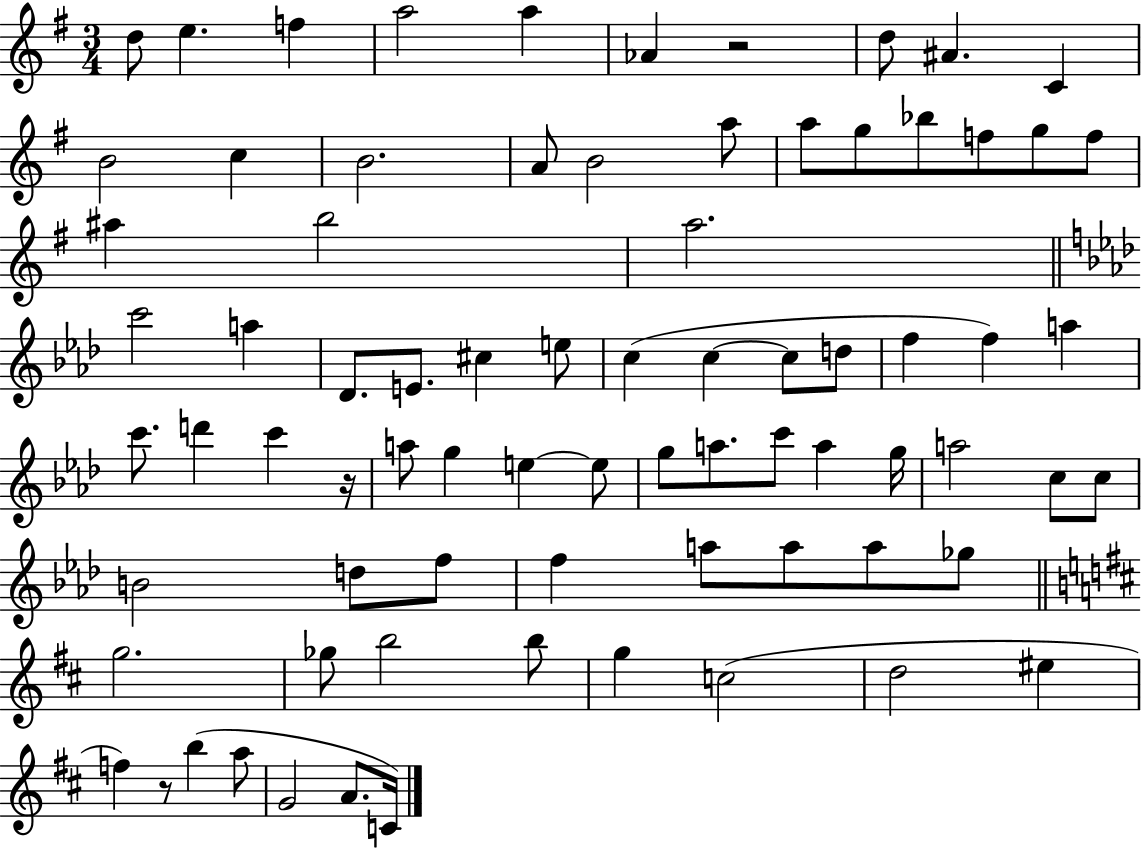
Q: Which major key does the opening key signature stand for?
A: G major